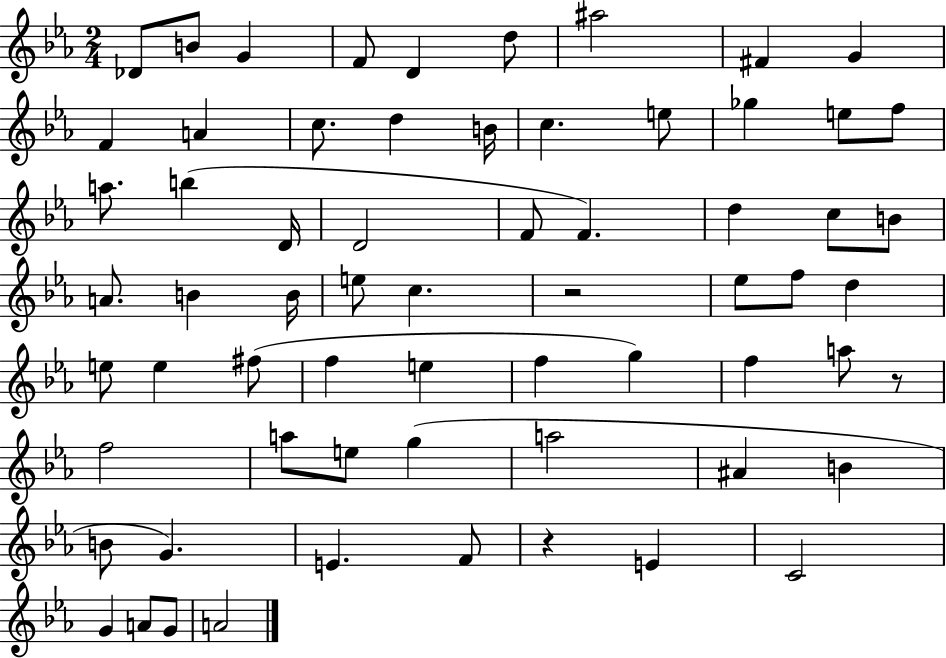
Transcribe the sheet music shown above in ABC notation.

X:1
T:
M:2/4
L:1/8
K:Eb
_D =B G2 | F D2 d | ^a4 | ^F2 G2 |
F2 =A2 | c3/2 d2 =B/2 | c3 =e | _g2 =e f |
=a3/2 (=b2 D/2 | D4 | F F3) | d2 c =B |
=A3/2 =B2 =B/2 | =e c3 | z4 | e f d2 |
=e =e2 (^f | f2 =e2 | f2 g2) | f2 =a z |
f4 | =a =e (g2 | =a4 | ^A2 =B2 |
=B G3) | =E3 F | z2 =E2 | C4 |
G2 =A G | =A4 |]